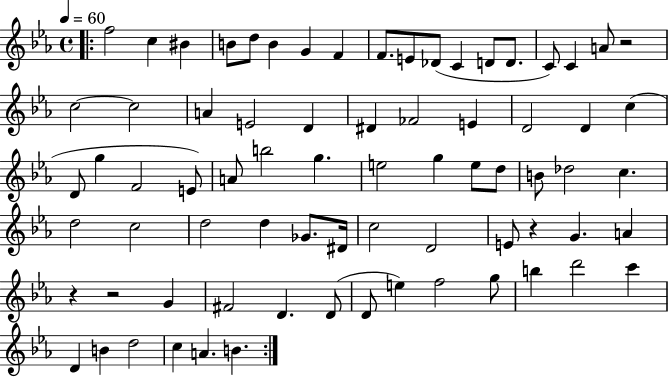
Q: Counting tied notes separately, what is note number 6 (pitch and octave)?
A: B4